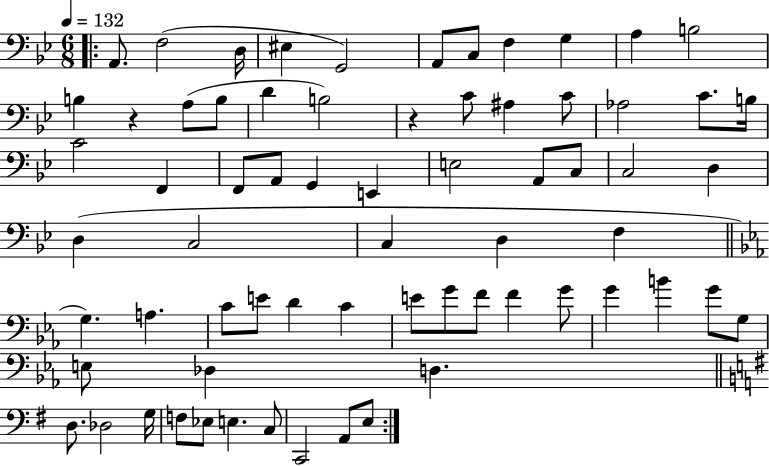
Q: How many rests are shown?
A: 2